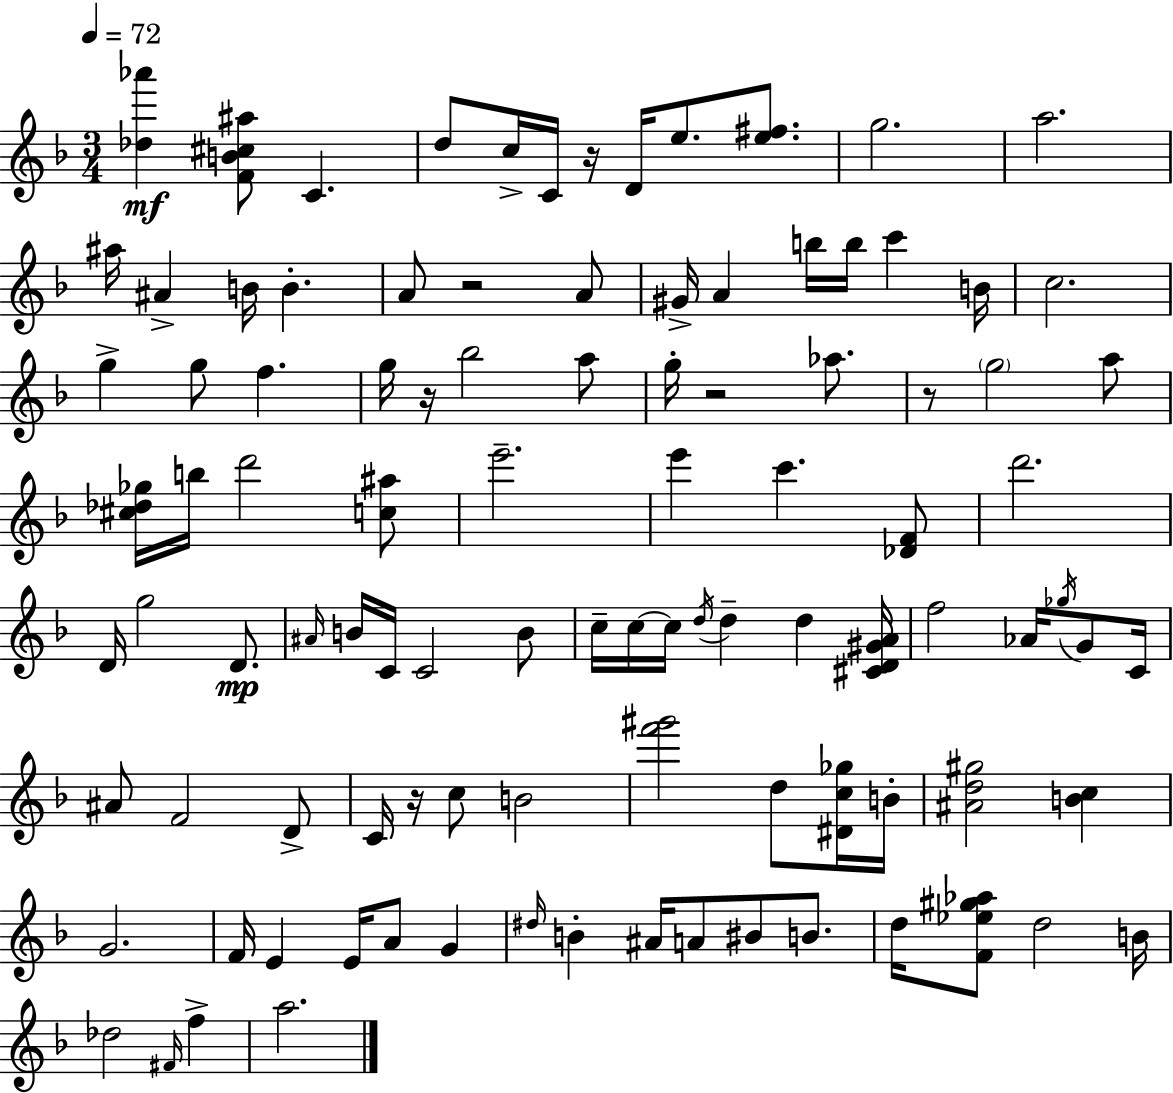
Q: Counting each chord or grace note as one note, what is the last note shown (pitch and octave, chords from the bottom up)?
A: A5